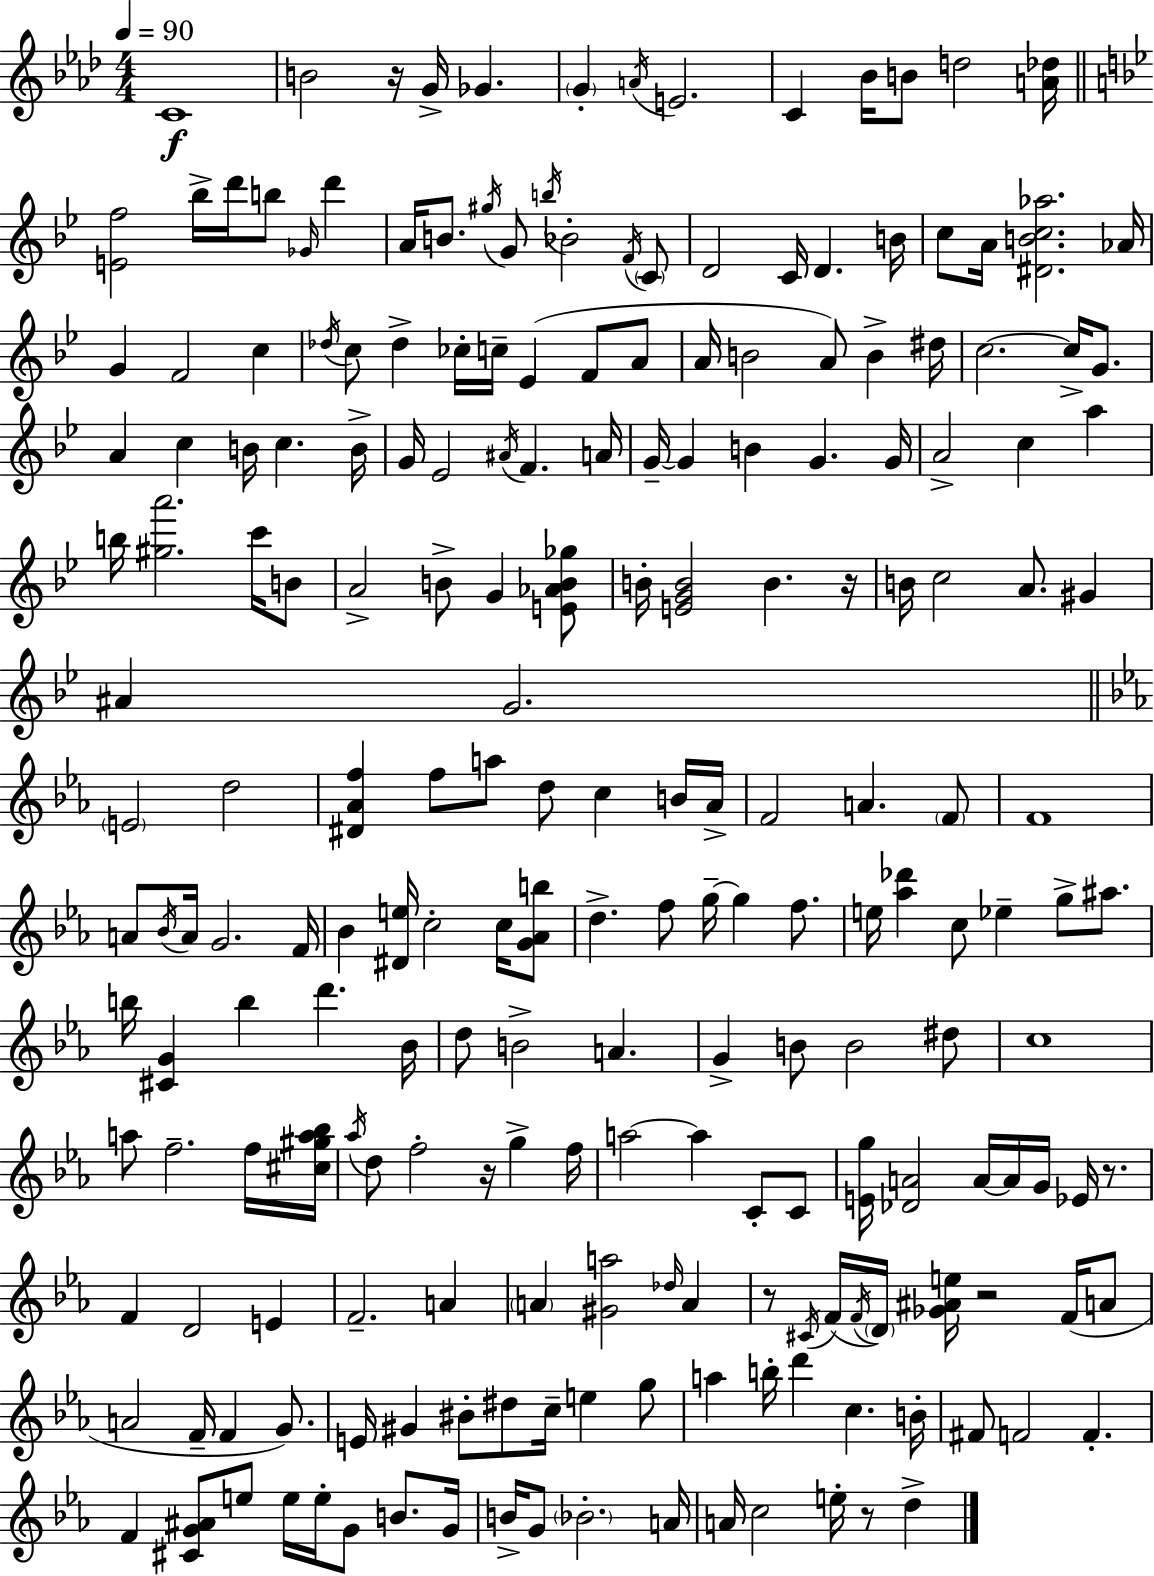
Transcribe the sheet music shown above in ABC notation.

X:1
T:
M:4/4
L:1/8
Q:1/4=90
K:Ab
!f!C8 | =B4 z/2 !accent!G/2 _G3 | .G2 {/=A/2} =E6 | C2 B/2 =B =d4 [=A_d]/2 ||
K:Bb
[=Ef]4 !accent!b/2 d'/2 =b {_G/2} d'2 | A/2 =B3/2 {/^g/2} =G {/=b/2} ._B4 {/F/2} C | D4 C/2 D3 =B/2 | c A/2 [^D=Bc_a]6 _A/2 |
G2 F4 c2 | {/_d/2} c !accent!_d2 ._c/2 !tenuto!=c/2 (E2 F A | A/2 =B4 A) !accent!=B2 ^d/2 | c6- !accent!c/2 G3/2 |
A2 c2 =B/2 c3 !accent!=B/2 | G/2 E4 {/^A/2} F3 =A/2 | !tenuto!G/2- G2 =B2 G3 G/2 | !accent!A4 c2 a2 |
=b/2 [^ga']6 c'/2 =B | !accent!A4 !accent!=B G2 [=E_A=B_g] | .=B/2 [=EG=B]4 =B3 z/2 | =B/2 c4 A3/2 ^G2 |
^A2 G6 ||
K:Cm
=E4 d4 | [^DAf]2 f =a =d c2 =B/2 !accent!_A/2 | F4 =A3 F | F8 |
=A {/B/2} =A/2 G6 F/2 | B2 [^D=e]/2 .c4 c/2 [GA=b] | !accent!d3 f !tenuto!g/2- g2 f3/2 | =e/2 [a_d']2 c !tenuto!_e2 !accent!g ^a3/2 |
=b/2 [^CG]2 =b2 d'3 _B/2 | d !accent!=B4 =A3 | !accent!G2 =B =B4 ^d | c8 |
=a !tenuto!f6 f/2 [^c^g=ab]/2 | {/a/2} d .f4 z/2 !accent!g2 f/2 | =a4- =a2 .C C | [=Eg]/2 [_D=A]4 =A/2- =A/2 G/2 _E/2 z3/2 |
F2 D4 =E2 | !tenuto!F6 =A2 | =A2 [^G=a]4 {_d/2} =A2 | z {/^C/2} (F/2 {/F/2} D/2) [_G^A=e]/2 z4 (F/2 =A |
=A4 !tenuto!F/2 F2 G3/2) | =E/2 ^G2 .^B ^d !tenuto!c/2 =e2 =g | =a2 .=b/2 d'2 c3 .=B/2 | ^F =F4 .=F3 |
F2 [^CG^A] =e =e/2 .=e/2 G =B3/2 G/2 | !accent!=B/2 G ._B6 =A/2 | =A/2 c4 .=e/2 z !accent!d2 |]